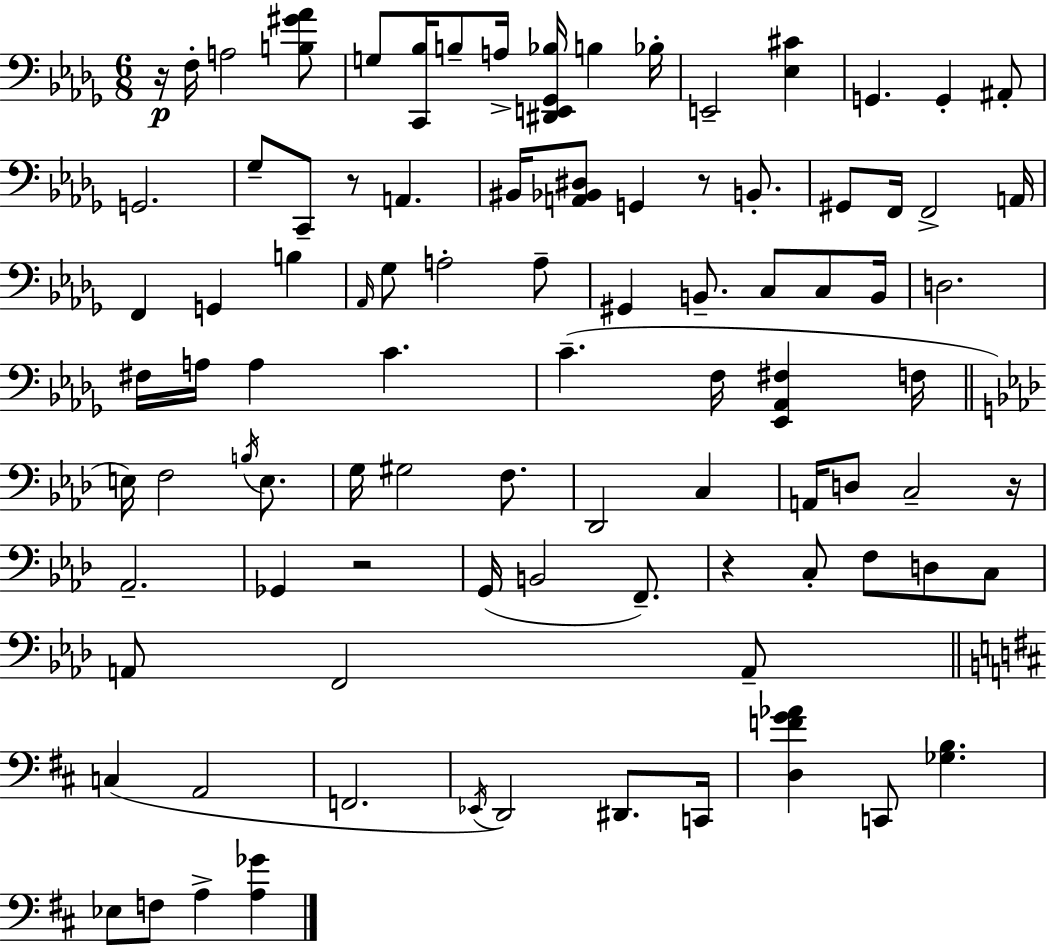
{
  \clef bass
  \numericTimeSignature
  \time 6/8
  \key bes \minor
  r16\p f16-. a2 <b gis' aes'>8 | g8 <c, bes>16 b8-- a16-> <dis, e, ges, bes>16 b4 bes16-. | e,2-- <ees cis'>4 | g,4. g,4-. ais,8-. | \break g,2. | ges8-- c,8-- r8 a,4. | bis,16 <a, bes, dis>8 g,4 r8 b,8.-. | gis,8 f,16 f,2-> a,16 | \break f,4 g,4 b4 | \grace { aes,16 } ges8 a2-. a8-- | gis,4 b,8.-- c8 c8 b,16 | d2. | \break fis16 a16 a4 c'4. | c'4.--( f16 <ees, aes, fis>4 f16 | \bar "||" \break \key aes \major e16) f2 \acciaccatura { b16 } e8. | g16 gis2 f8. | des,2 c4 | a,16 d8 c2-- r16 | \break aes,2.-- | ges,4 r2 | g,16( b,2 f,8.--) | r4 c8-. f8 d8 c8 | \break a,8 f,2 a,8-- | \bar "||" \break \key d \major c4( a,2 | f,2. | \acciaccatura { ees,16 } d,2) dis,8. c,16 | <d f' g' aes'>4 c,8 <ges b>4. | \break ees8 f8 a4-> <a ges'>4 | \bar "|."
}